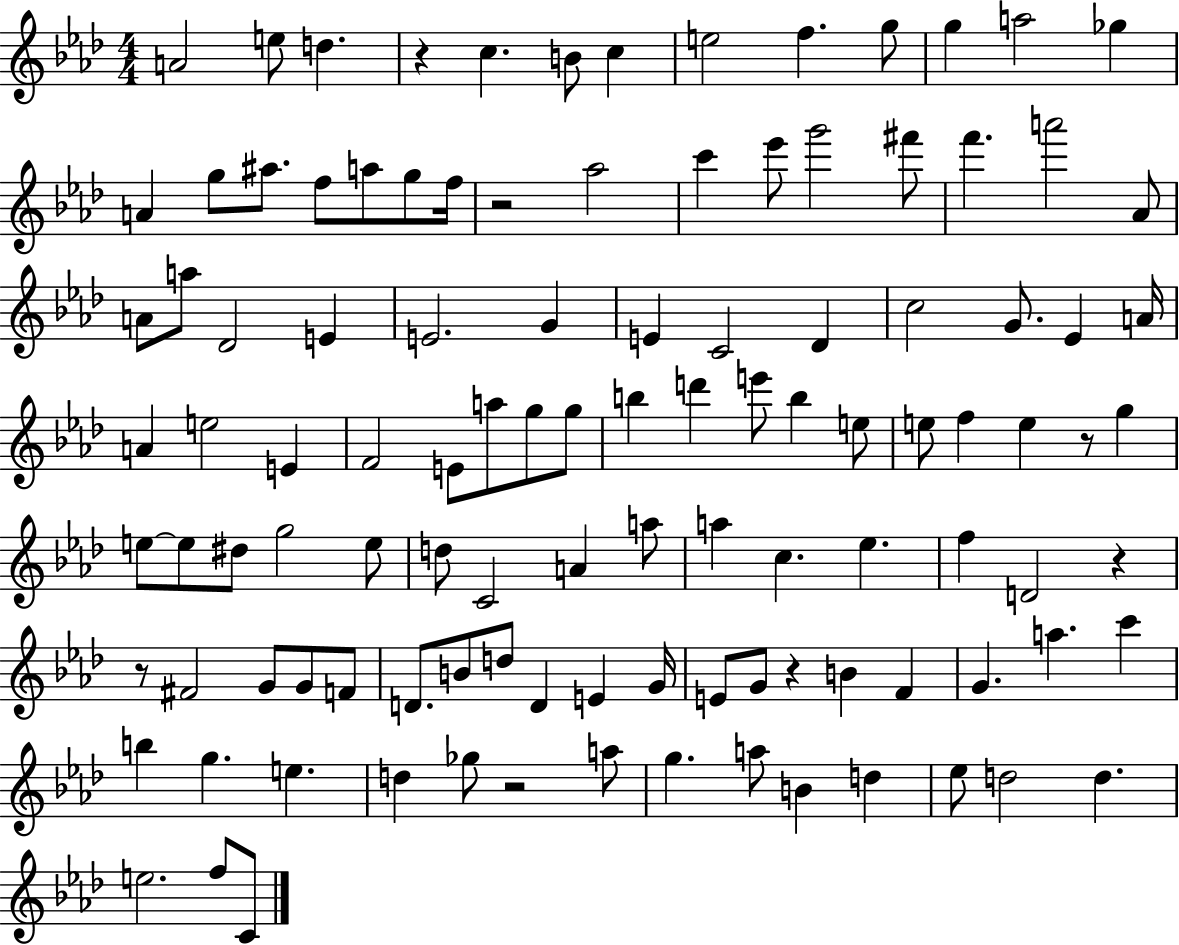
A4/h E5/e D5/q. R/q C5/q. B4/e C5/q E5/h F5/q. G5/e G5/q A5/h Gb5/q A4/q G5/e A#5/e. F5/e A5/e G5/e F5/s R/h Ab5/h C6/q Eb6/e G6/h F#6/e F6/q. A6/h Ab4/e A4/e A5/e Db4/h E4/q E4/h. G4/q E4/q C4/h Db4/q C5/h G4/e. Eb4/q A4/s A4/q E5/h E4/q F4/h E4/e A5/e G5/e G5/e B5/q D6/q E6/e B5/q E5/e E5/e F5/q E5/q R/e G5/q E5/e E5/e D#5/e G5/h E5/e D5/e C4/h A4/q A5/e A5/q C5/q. Eb5/q. F5/q D4/h R/q R/e F#4/h G4/e G4/e F4/e D4/e. B4/e D5/e D4/q E4/q G4/s E4/e G4/e R/q B4/q F4/q G4/q. A5/q. C6/q B5/q G5/q. E5/q. D5/q Gb5/e R/h A5/e G5/q. A5/e B4/q D5/q Eb5/e D5/h D5/q. E5/h. F5/e C4/e